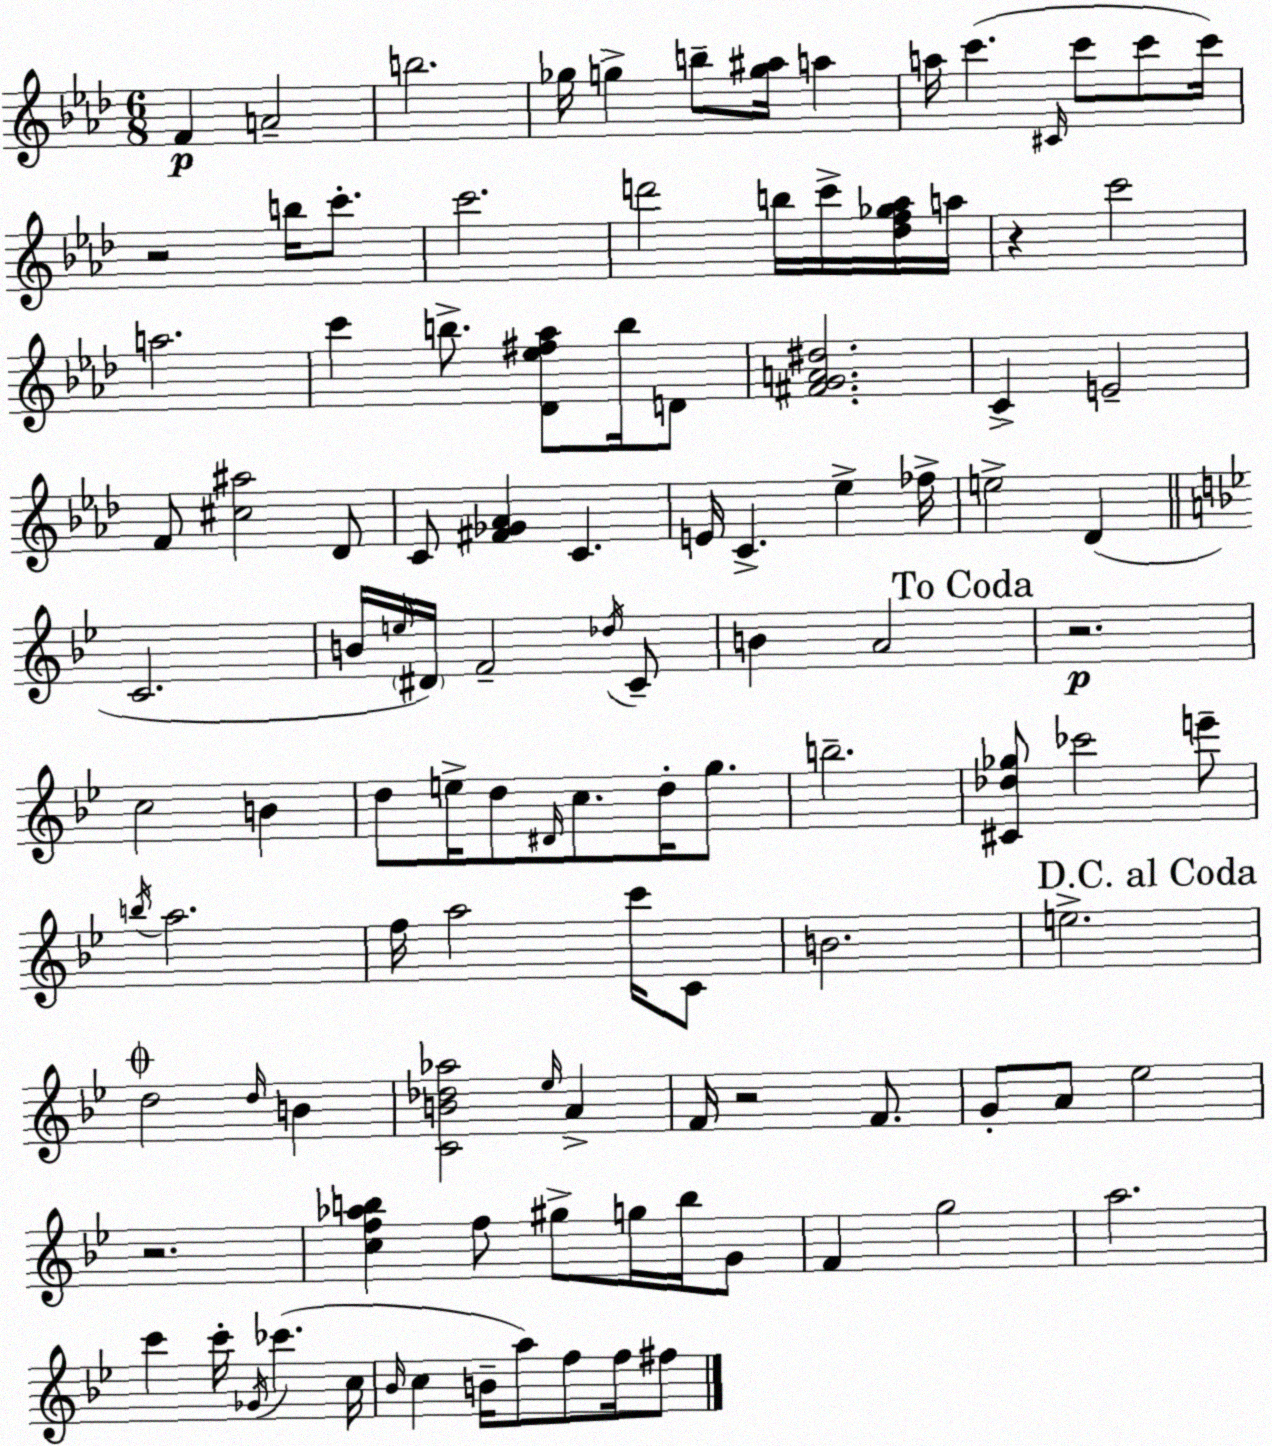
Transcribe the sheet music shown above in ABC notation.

X:1
T:
M:6/8
L:1/8
K:Fm
!p!F2 !tenuto!=A4 | =b6 | _g/2 !accent!=g2 !tenuto!=b [=g^a]/2 =a2 | =a/2 (c'3 {^C/2} =c' =c' =c'/2) |
z4 =b/2 .c'3/2 | c'6 | =d'4 =b/2 !accent!c'/2 [_df_ga]/2 =a/2 | z2 c'4 |
=a6 | c'2 !accent!=b3/2 [De^fa] =b/2 =D | [^FG=A^d]6 | !accent!C2 !tenuto!=E4 |
F [^c^a]4 D | C [^F_GA]2 C3 | =E/2 !accent!C3 !accent!_e2 !accent!_f/2 | !accent!=e4 (D2 ||
K:Bb
C6 | =B/2 {=e/2} ^D/2) !tenuto!F4 {/_d/2} !tenuto!C | =B2 A4 "^To Coda"| !p!z6 |
c4 =B2 | d !accent!=e/2 d {^D/2} c3/2 .=d/2 g3/2 | !tenuto!=b6 | [^C_d_g] _c'4 !tenuto!=e' |
{/=b/2} a6 | f/2 a4 c'/2 C | =B6 | !accent!=e6 "^D.C. al Coda"|
!coda!d4 {d/2} =B2 | [C=B_d_a]4 {e/2} !accent!=A2 | F/2 z4 F3/2 | .G A e4 |
z6 | [cf_a=b]2 f !accent!^g =g/2 =b/2 =G | F2 g4 | a6 |
c'2 .c'/2 {/_G/2} (_c'3 =c/2 | {B/2} c2 !tenuto!=B/2 a) f f/2 ^f |]